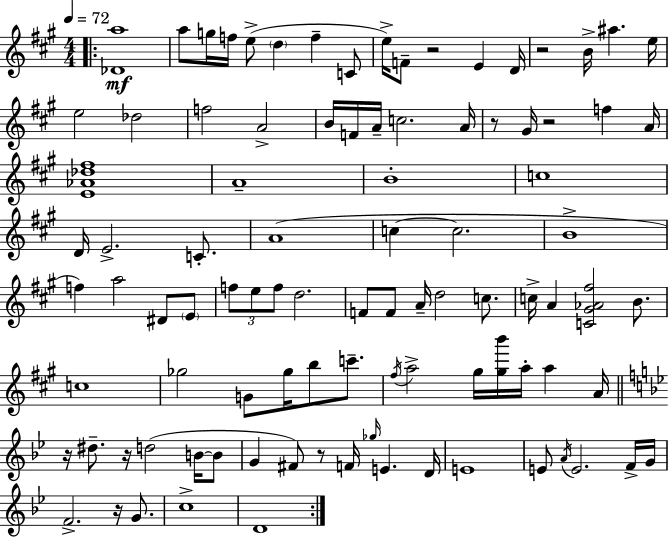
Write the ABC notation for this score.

X:1
T:
M:4/4
L:1/8
Q:1/4=72
K:A
|: !mf![_Da]8 | a =g/2 =f/2 (!accent!e d2 !tenuto!=f2 =C | !accent!e/2) !tenuto!=F z4 E2 D/2 | z4 !accent!B/2 ^a3 e/2 |
e4 _d4 | =f4 !accent!A4 | B/2 =F/2 !tenuto!A/2 =c6 A/2 | z G/2 z4 =f2 A/2 |
[E_A_df]8 | !tenuto!A8 | .B8 | =c8 |
D/2 !accent!E6 .=C3/2 | (A8 | =c2- =c6 | !accent!B8 |
=f2) a4 ^D E | (3=f e =f d6 | =F =F !tenuto!A/2 d4 =c3/2 | !accent!=c/2 A2 [=CG_Af]4 B3/2 |
=c8 | _g4 =G _g/2 b !tenuto!=c'3/2 | {/f/2} !accent!a4 g/2 [gb']/2 .a/2 a2 A/2 ||
K:Bb
z/2 !tenuto!^d3/2 z/2 (=d4 =B/2- =B | G2 ^F) z =F/2 {_g/2} =E3 D/2 | =E8 | =E {/A/2} =E6 !accent!F/2 G/2 |
!accent!F6 z/2 G3/2 | !accent!c8 | D8 :|